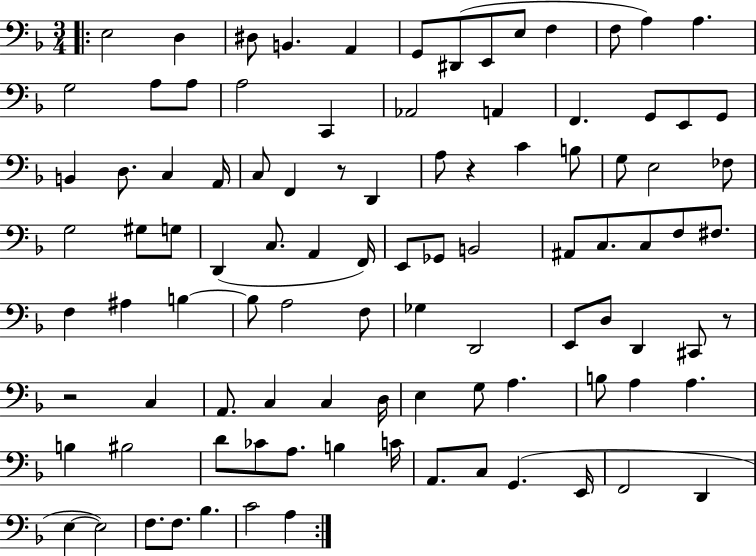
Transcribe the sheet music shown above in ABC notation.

X:1
T:
M:3/4
L:1/8
K:F clef=bass
|: E,4 D,2 | ^D, =B,,3 A,,2 | G,, (^D,, E,, E, F,2 | F, A,2) A,3 |
G,4 A, A, | A,4 C,,2 | _A,,4 =A,,2 | F,,3 G,, E,, G,, |
=B,,2 D,3/2 C,2 A,,/2 | C, F,,2 z D,,2 | A, z2 C2 =B, | G, E,4 _F, |
G,4 ^G, =G, | (D,,2 C,3/2 A,,2 F,,/2) | E,, _G,, =B,,4 | ^A,, C,3/2 C, F, ^F,3/2 |
F,2 ^A,2 =B,2- | =B, A,4 F, | _G,2 D,,4 | E,, D, D,,2 ^C,, z |
z4 C,2 | A,,3/2 C,2 C,2 D,/2 | E,2 G, A,3 | =B, A,2 A,3 |
=B,2 ^B,4 | D _C A,3/2 =B,2 =C/2 | A,,3/2 C, (G,,3 E,,/2 | F,,4 D,,2 |
E,2- E,4) | F,3/2 F,3/2 B,3 | C4 A,2 :|